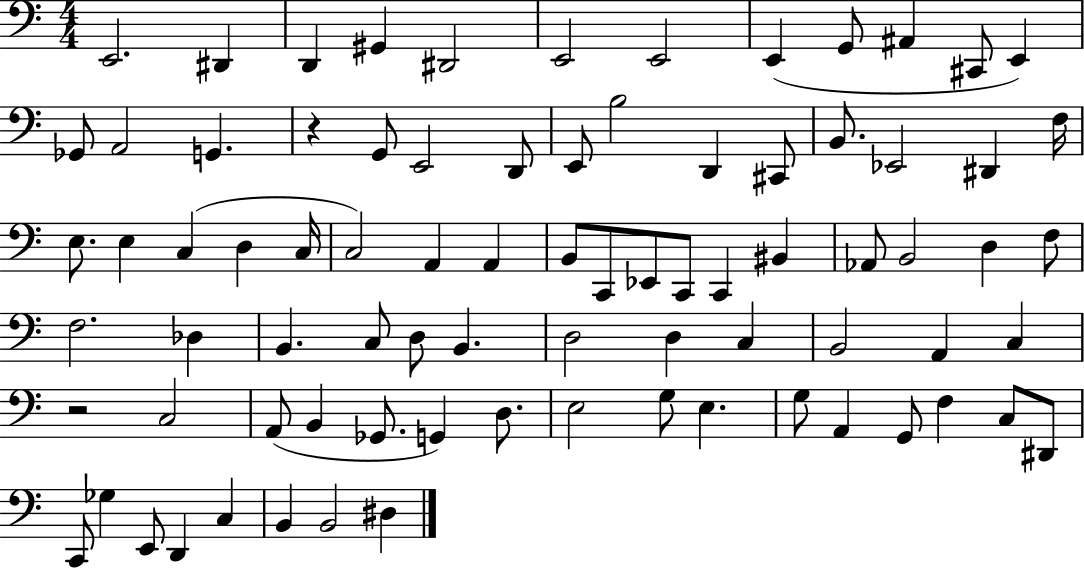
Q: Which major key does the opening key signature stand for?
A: C major